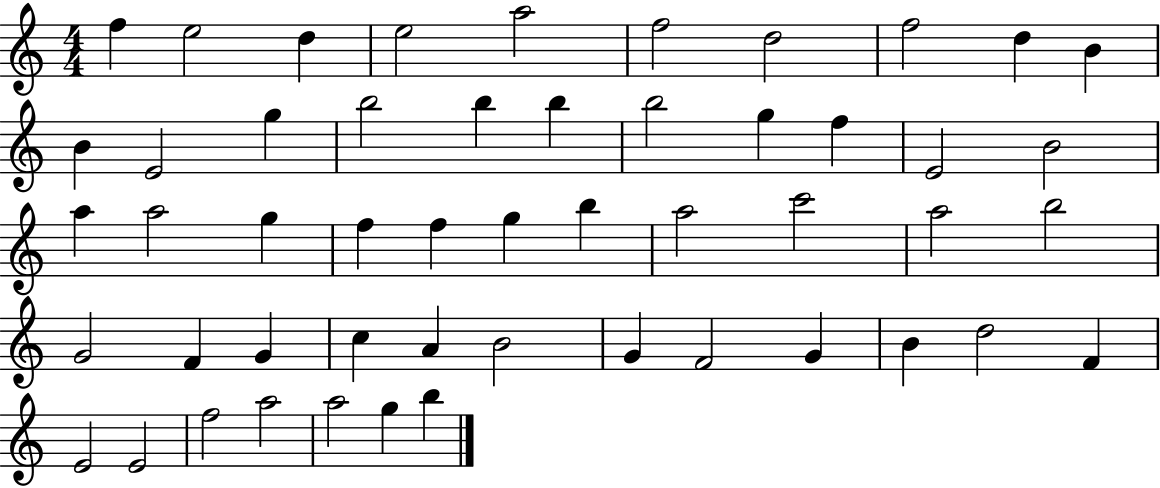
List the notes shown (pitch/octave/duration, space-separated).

F5/q E5/h D5/q E5/h A5/h F5/h D5/h F5/h D5/q B4/q B4/q E4/h G5/q B5/h B5/q B5/q B5/h G5/q F5/q E4/h B4/h A5/q A5/h G5/q F5/q F5/q G5/q B5/q A5/h C6/h A5/h B5/h G4/h F4/q G4/q C5/q A4/q B4/h G4/q F4/h G4/q B4/q D5/h F4/q E4/h E4/h F5/h A5/h A5/h G5/q B5/q